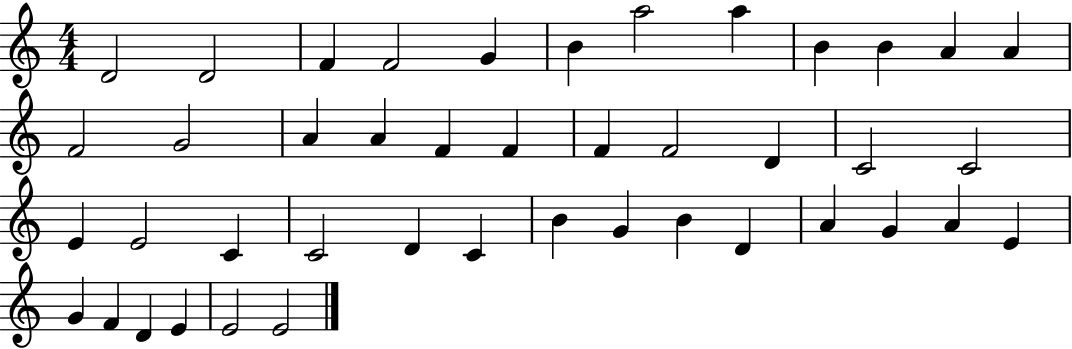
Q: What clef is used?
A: treble